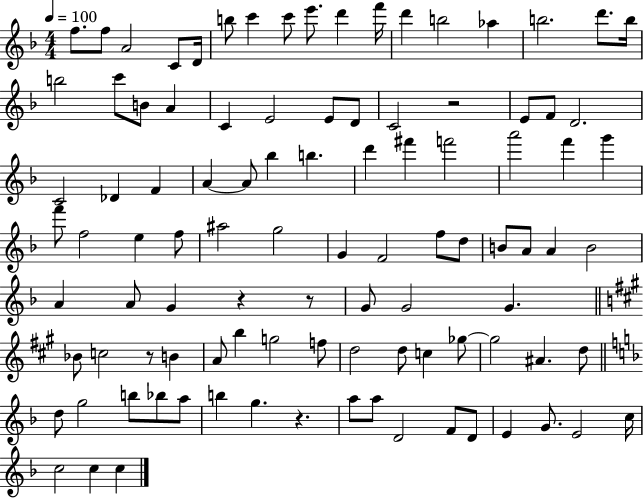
{
  \clef treble
  \numericTimeSignature
  \time 4/4
  \key f \major
  \tempo 4 = 100
  f''8. f''8 a'2 c'8 d'16 | b''8 c'''4 c'''8 e'''8. d'''4 f'''16 | d'''4 b''2 aes''4 | b''2. d'''8. b''16 | \break b''2 c'''8 b'8 a'4 | c'4 e'2 e'8 d'8 | c'2 r2 | e'8 f'8 d'2. | \break c'2 des'4 f'4 | a'4~ a'8 bes''4 b''4. | d'''4 fis'''4 f'''2 | a'''2 f'''4 g'''4 | \break f'''8 f''2 e''4 f''8 | ais''2 g''2 | g'4 f'2 f''8 d''8 | b'8 a'8 a'4 b'2 | \break a'4 a'8 g'4 r4 r8 | g'8 g'2 g'4. | \bar "||" \break \key a \major bes'8 c''2 r8 b'4 | a'8 b''4 g''2 f''8 | d''2 d''8 c''4 ges''8~ | ges''2 ais'4. d''8 | \break \bar "||" \break \key f \major d''8 g''2 b''8 bes''8 a''8 | b''4 g''4. r4. | a''8 a''8 d'2 f'8 d'8 | e'4 g'8. e'2 c''16 | \break c''2 c''4 c''4 | \bar "|."
}